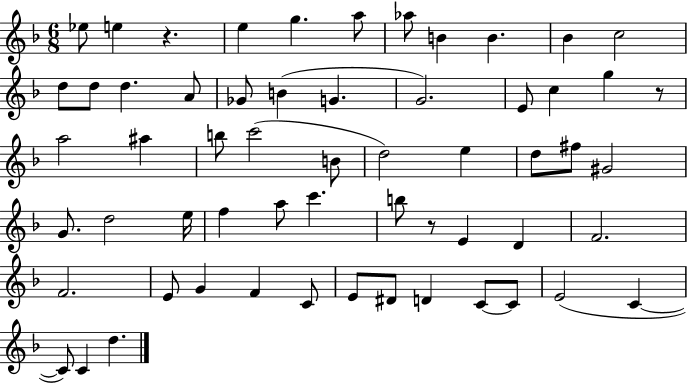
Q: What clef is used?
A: treble